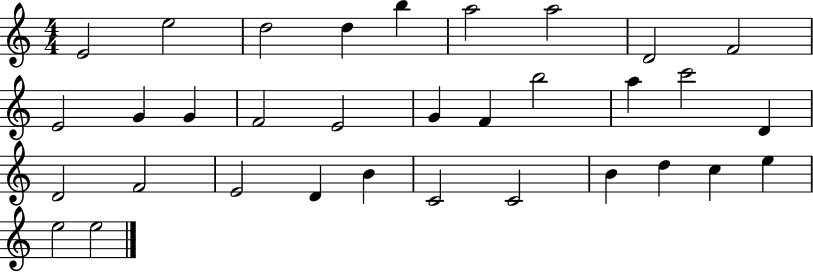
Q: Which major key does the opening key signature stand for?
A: C major